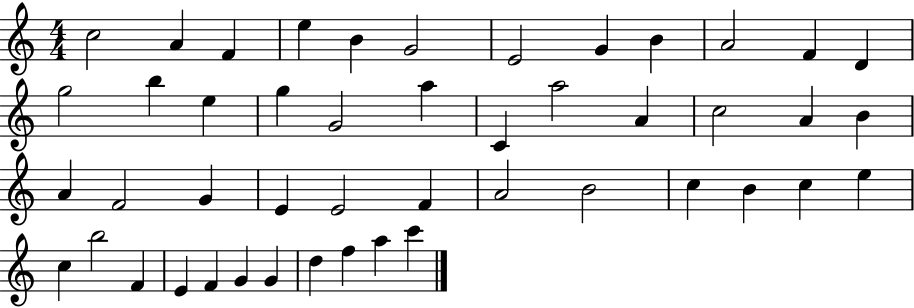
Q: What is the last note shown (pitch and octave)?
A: C6